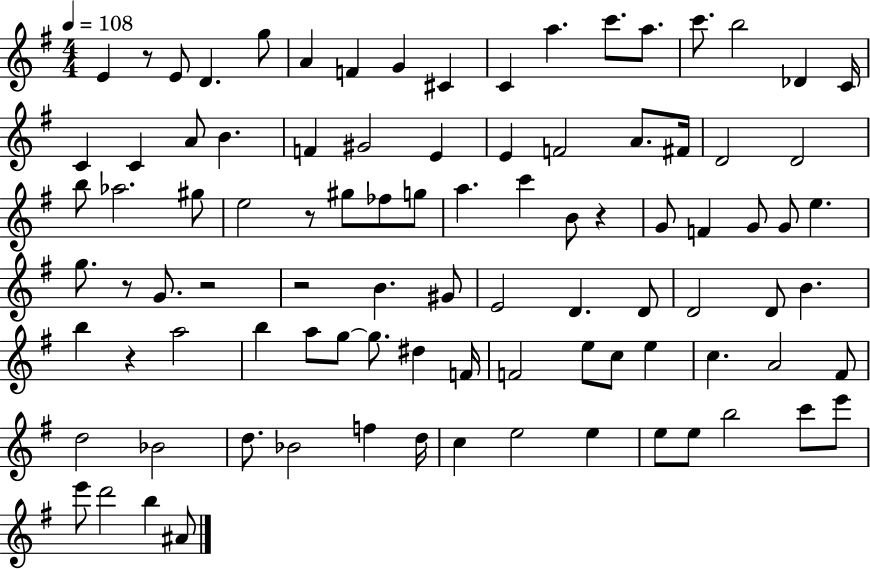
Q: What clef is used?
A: treble